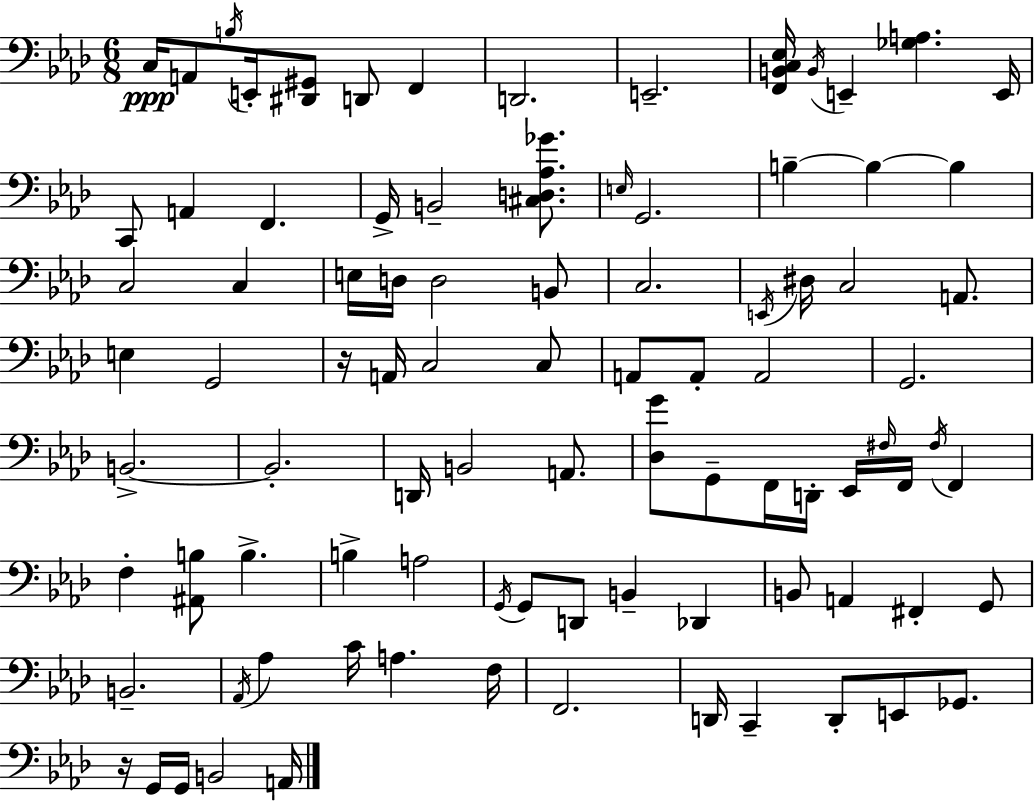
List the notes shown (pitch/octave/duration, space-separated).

C3/s A2/e {B3/s} E2/s [D#2,G#2]/e D2/e F2/q D2/h. E2/h. [F2,B2,C3,Eb3]/s {B2/s} E2/q [Gb3,A3]/q. E2/s C2/e A2/q F2/q. G2/s B2/h [C#3,D3,Ab3,Gb4]/e. {E3/s} G2/h. B3/q B3/q B3/q C3/h C3/q E3/s D3/s D3/h B2/e C3/h. {E2/s} D#3/s C3/h A2/e. E3/q G2/h R/s A2/s C3/h C3/e A2/e A2/e A2/h G2/h. B2/h. B2/h. D2/s B2/h A2/e. [Db3,G4]/e G2/e F2/s D2/s Eb2/s {F#3/s} F2/s {F#3/s} F2/q F3/q [A#2,B3]/e B3/q. B3/q A3/h {G2/s} G2/e D2/e B2/q Db2/q B2/e A2/q F#2/q G2/e B2/h. {Ab2/s} Ab3/q C4/s A3/q. F3/s F2/h. D2/s C2/q D2/e E2/e Gb2/e. R/s G2/s G2/s B2/h A2/s